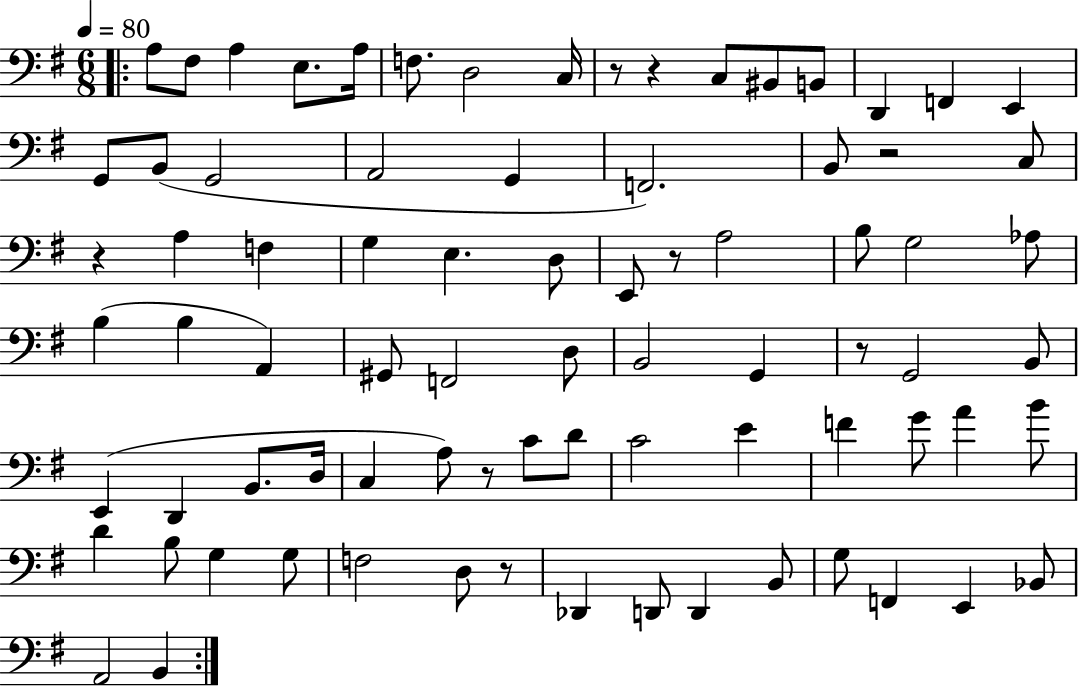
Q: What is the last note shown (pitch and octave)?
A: B2